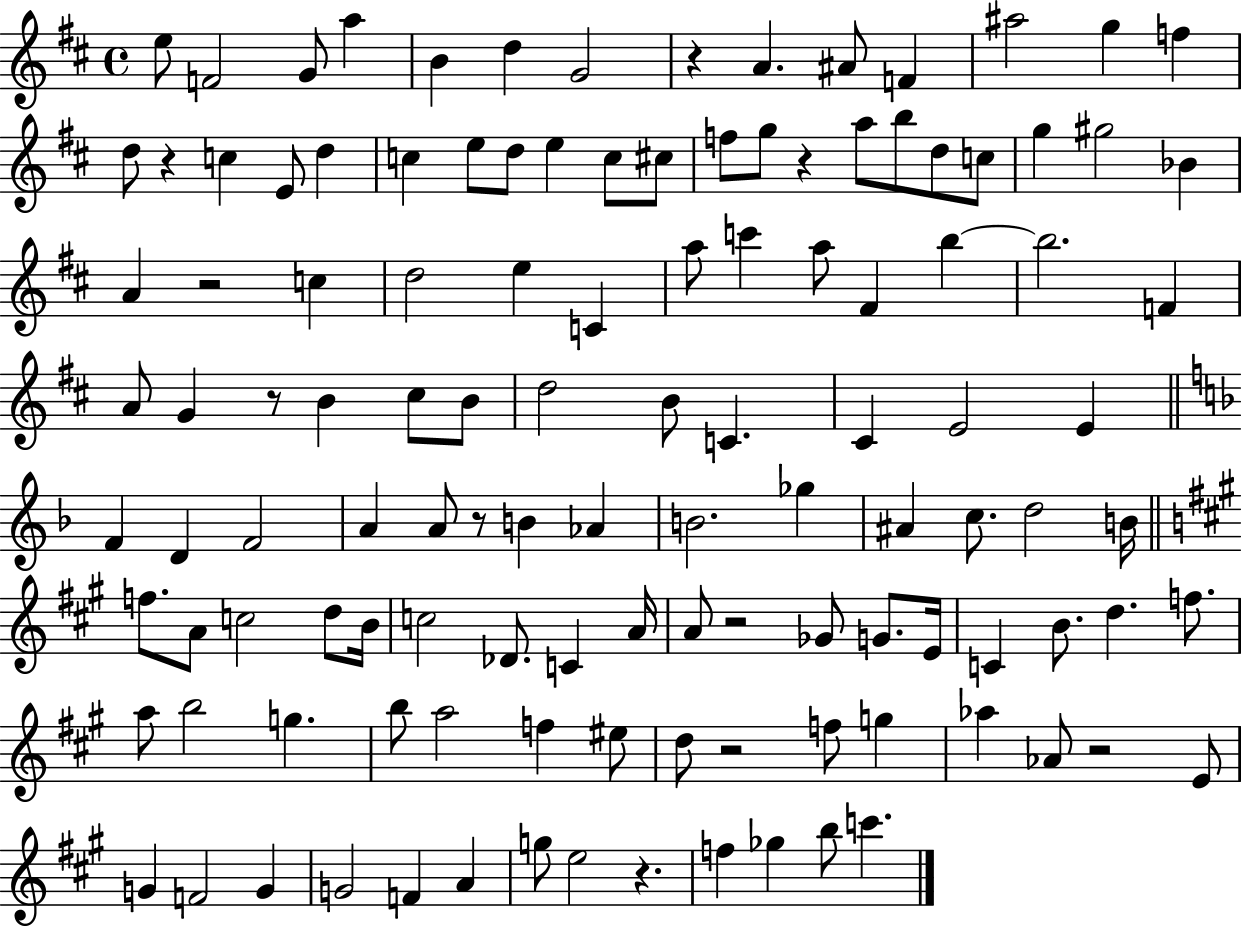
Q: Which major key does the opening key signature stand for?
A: D major